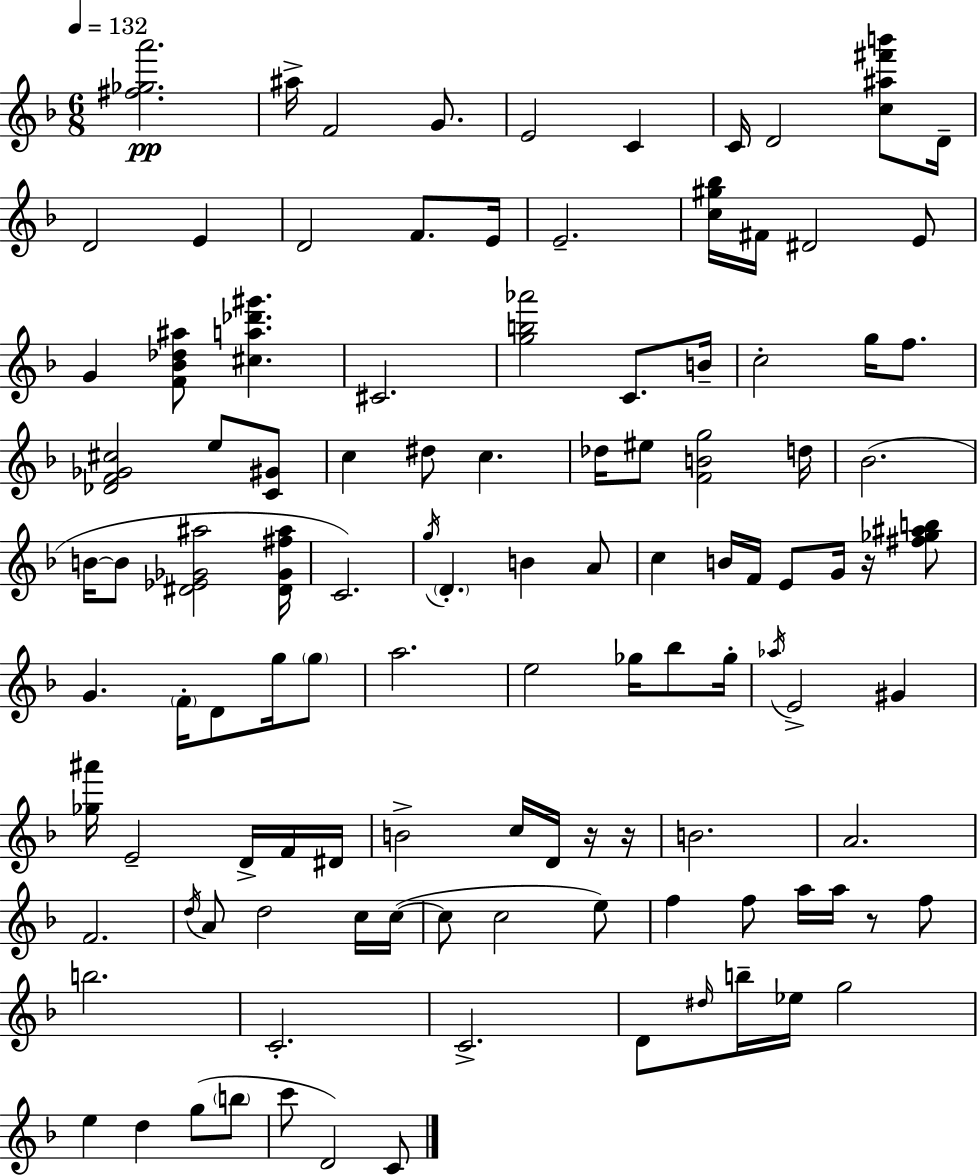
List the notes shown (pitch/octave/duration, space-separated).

[F#5,Gb5,A6]/h. A#5/s F4/h G4/e. E4/h C4/q C4/s D4/h [C5,A#5,F#6,B6]/e D4/s D4/h E4/q D4/h F4/e. E4/s E4/h. [C5,G#5,Bb5]/s F#4/s D#4/h E4/e G4/q [F4,Bb4,Db5,A#5]/e [C#5,A5,Db6,G#6]/q. C#4/h. [G5,B5,Ab6]/h C4/e. B4/s C5/h G5/s F5/e. [Db4,F4,Gb4,C#5]/h E5/e [C4,G#4]/e C5/q D#5/e C5/q. Db5/s E#5/e [F4,B4,G5]/h D5/s Bb4/h. B4/s B4/e [D#4,Eb4,Gb4,A#5]/h [D#4,Gb4,F#5,A#5]/s C4/h. {G5/s} D4/q. B4/q A4/e C5/q B4/s F4/s E4/e G4/s R/s [F#5,Gb5,A#5,B5]/e G4/q. F4/s D4/e G5/s G5/e A5/h. E5/h Gb5/s Bb5/e Gb5/s {Ab5/s} E4/h G#4/q [Gb5,A#6]/s E4/h D4/s F4/s D#4/s B4/h C5/s D4/s R/s R/s B4/h. A4/h. F4/h. {D5/s} A4/e D5/h C5/s C5/s C5/e C5/h E5/e F5/q F5/e A5/s A5/s R/e F5/e B5/h. C4/h. C4/h. D4/e {D#5/s} B5/s Eb5/s G5/h E5/q D5/q G5/e B5/e C6/e D4/h C4/e